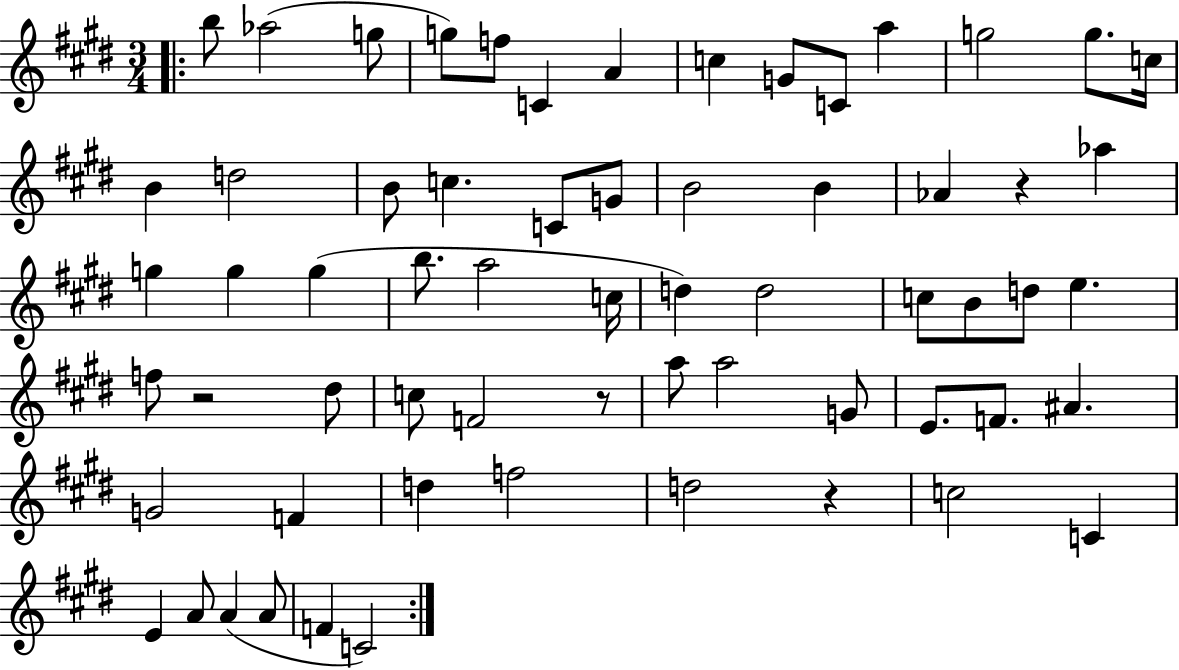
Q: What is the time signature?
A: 3/4